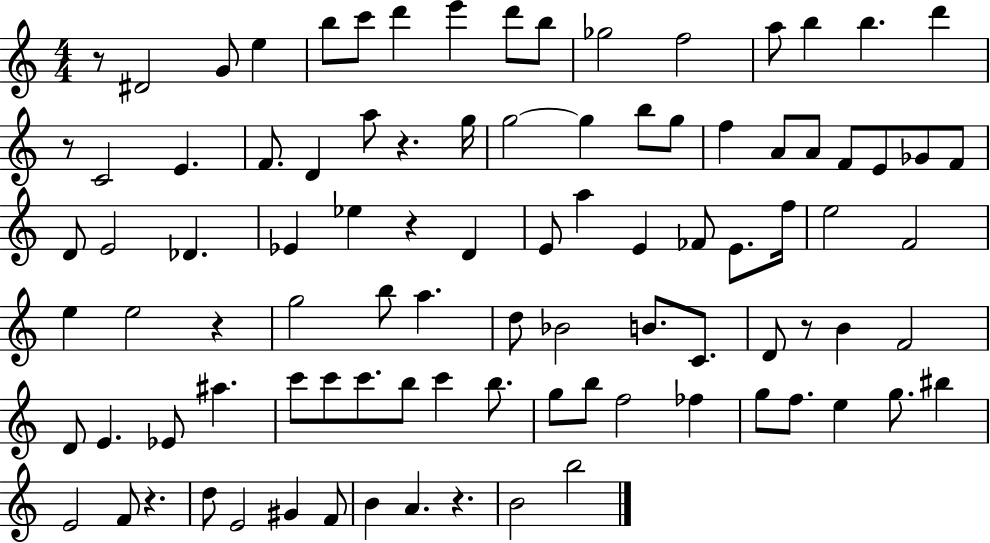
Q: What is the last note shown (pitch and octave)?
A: B5